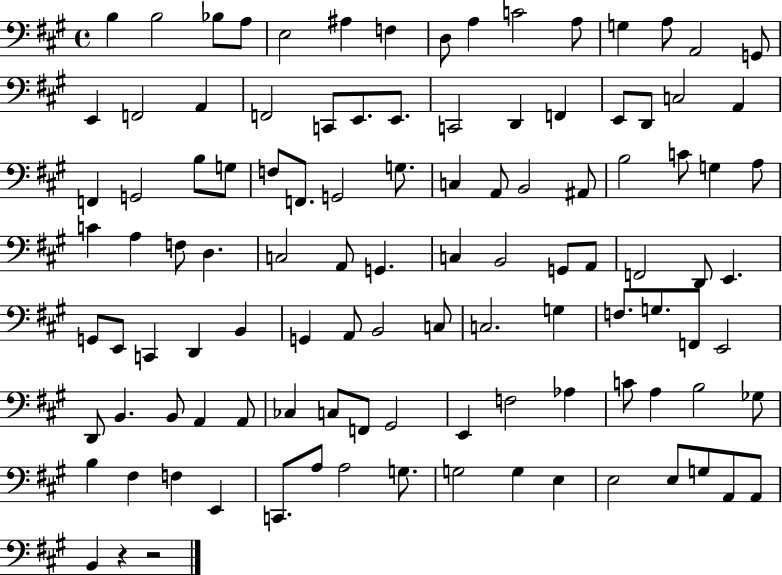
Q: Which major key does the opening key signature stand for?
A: A major